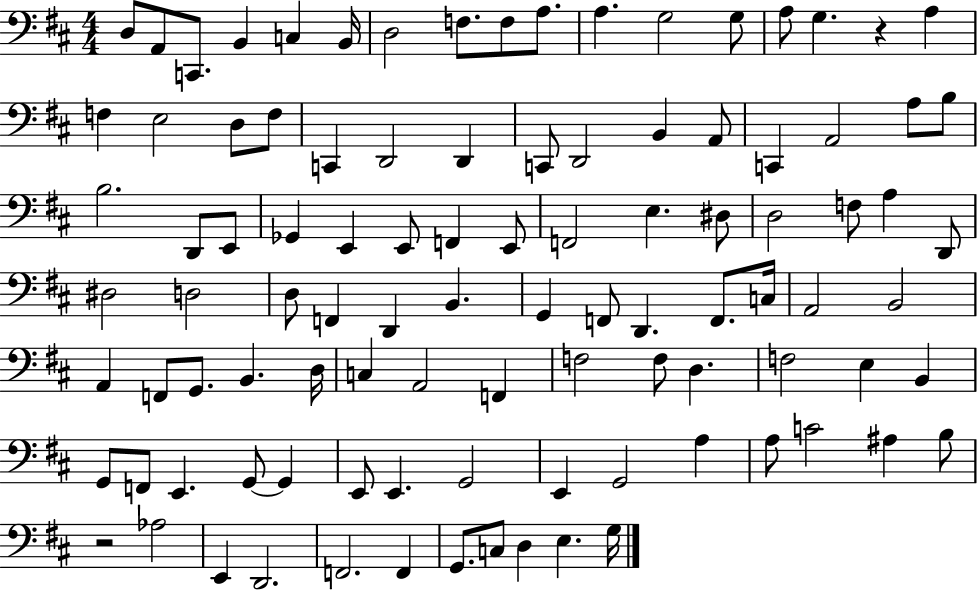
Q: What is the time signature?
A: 4/4